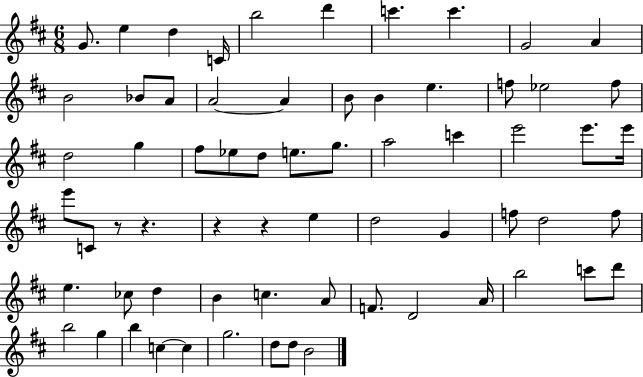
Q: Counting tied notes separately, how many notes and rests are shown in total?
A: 66